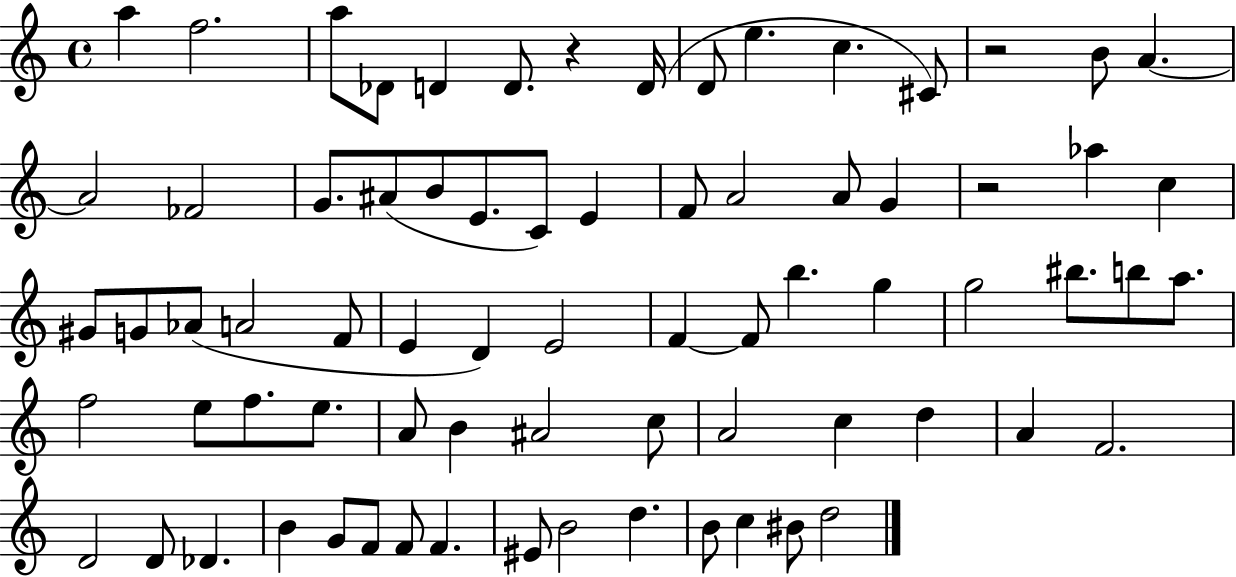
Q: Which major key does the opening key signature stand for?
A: C major